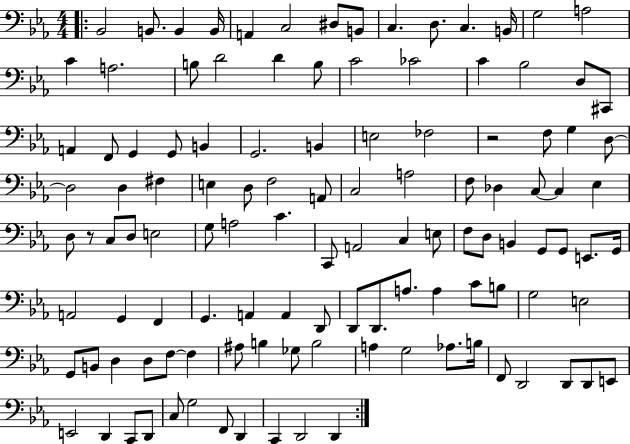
X:1
T:
M:4/4
L:1/8
K:Eb clef=bass
|: B,,4 =B,,3/2 =B,,2 =B,,/2 | =A,,2 C,4 ^D, =B,, | C,3 D,3/2 C,3 =B,,/2 | G,4 =A,4 |
C2 =A,6 | =B, D4 D2 =B, | C4 _C4 | C2 B,4 D, ^C,, |
=A,,2 F,, G,,2 G,, =B,,2 | G,,6 =B,,2 | =E,4 _F,4 | z4 F, G,2 D,- |
D,4 D,2 ^F,2 | =E,2 D, F,4 =A,, | C,4 =A,4 | F, _D,2 C,- C,2 E,2 |
D, z C, D, =E,4 | G, =A,4 C3 | C,, =A,,4 C,2 =E, | F, D, =B,,2 G,, G,, =E,,3/2 G,,/2 |
=A,,4 G,,2 F,,2 | G,,3 =A,,2 =A,,2 D,, | D,, D,,3/2 =A,3/2 =A,2 C =B, | G,4 =E,4 |
G,, =B,, D,2 D, F,- F,2 | ^A, =B,2 _G, =B,4 | =A,2 G,4 _A,3/2 =B,/2 | F,, D,,4 D,, D,, =E,, |
=E,,4 D,,2 C,, D,, | C, G,4 F,, D,,2 | C,,2 D,,4 D,,2 :|